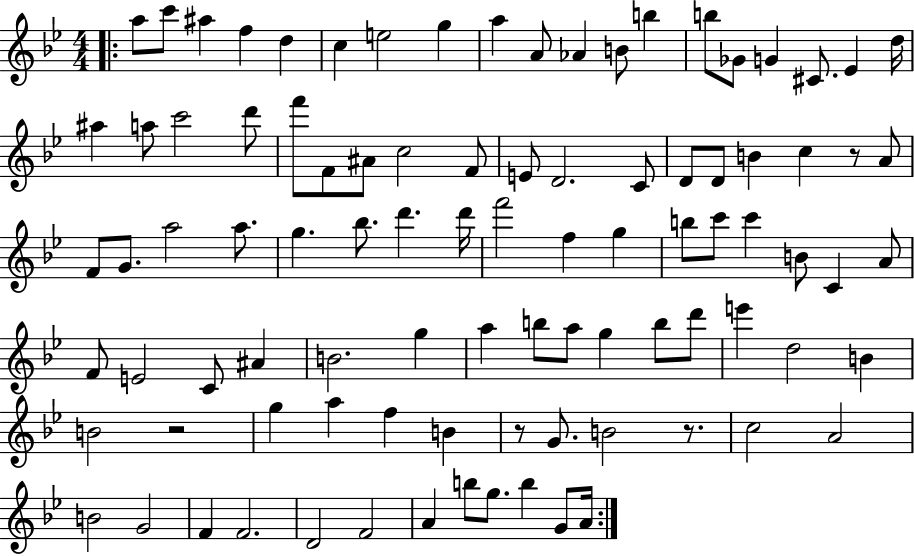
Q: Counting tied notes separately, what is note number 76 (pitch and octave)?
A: C5